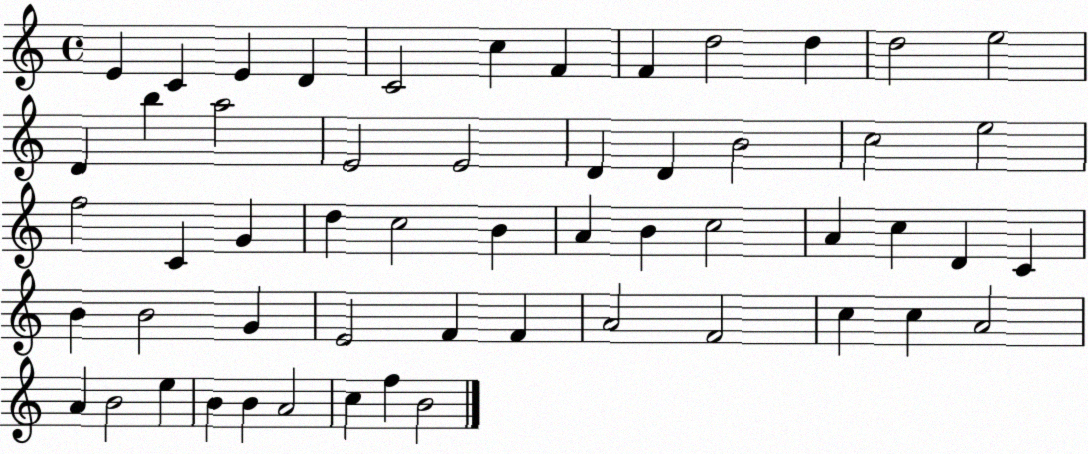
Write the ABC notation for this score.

X:1
T:
M:C
L:1/8
K:C
E2 C2 E2 D2 | C4 c2 F2 | F2 d4 d2 | d4 e4 |
D2 b2 a4 | E4 E4 | D2 D2 B4 | c4 e4 |
f4 C2 G2 | d2 c4 B2 | A2 B2 c4 | A2 c2 D2 C2 |
B2 B4 G2 | E4 F2 F2 | A4 F4 | c2 c2 A4 |
A2 B4 e2 | B2 B2 A4 | c2 f2 B4 |]